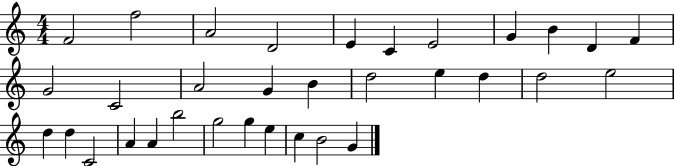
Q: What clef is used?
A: treble